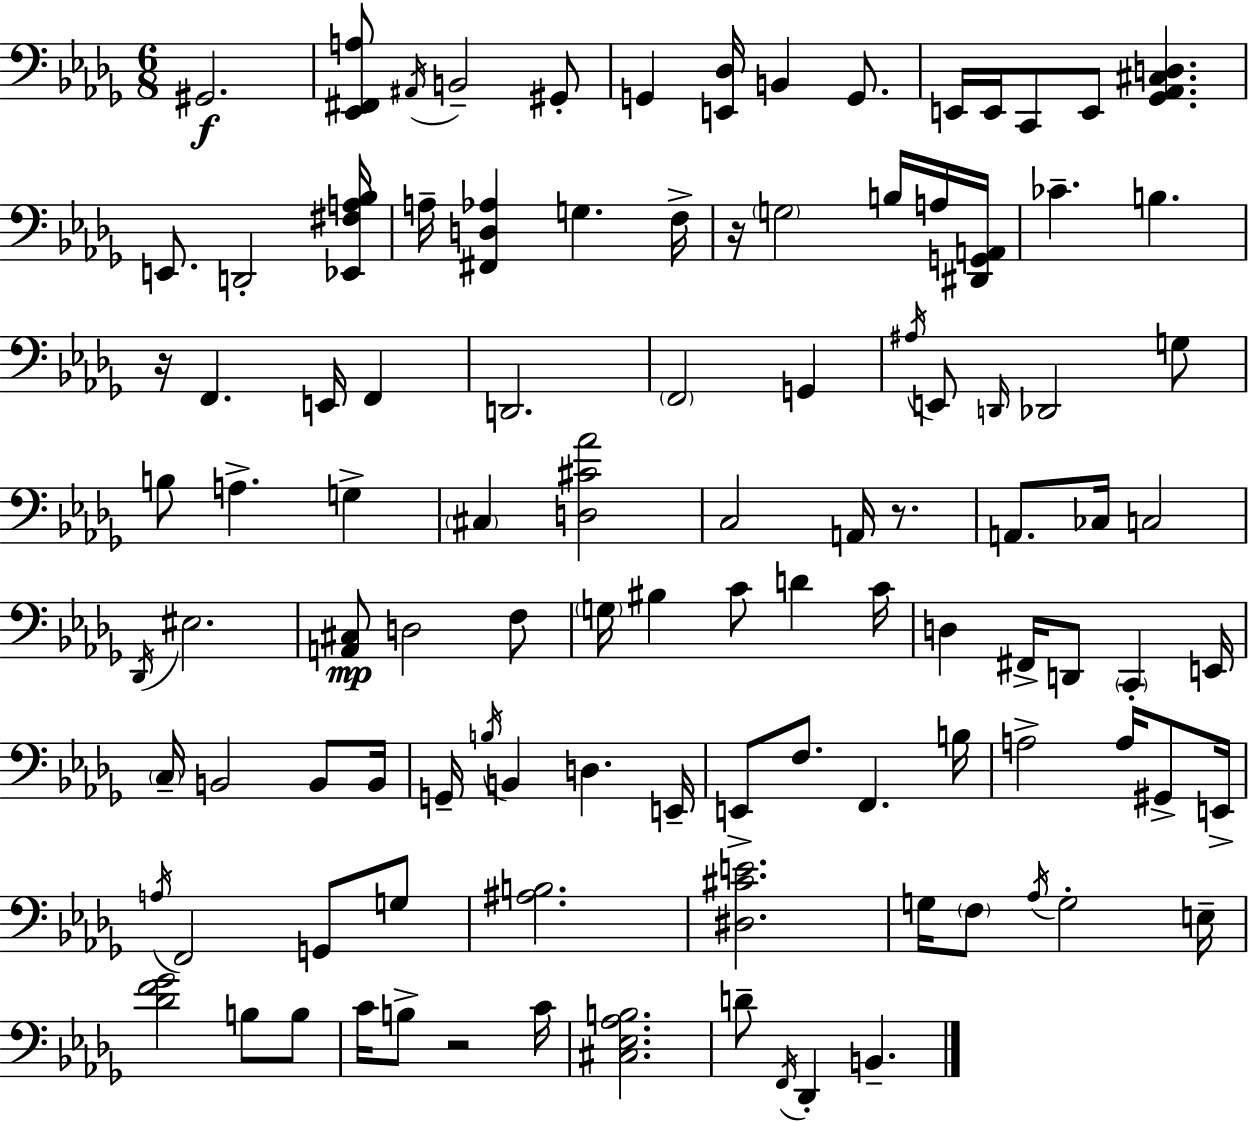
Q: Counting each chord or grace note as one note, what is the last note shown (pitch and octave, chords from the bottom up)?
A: B2